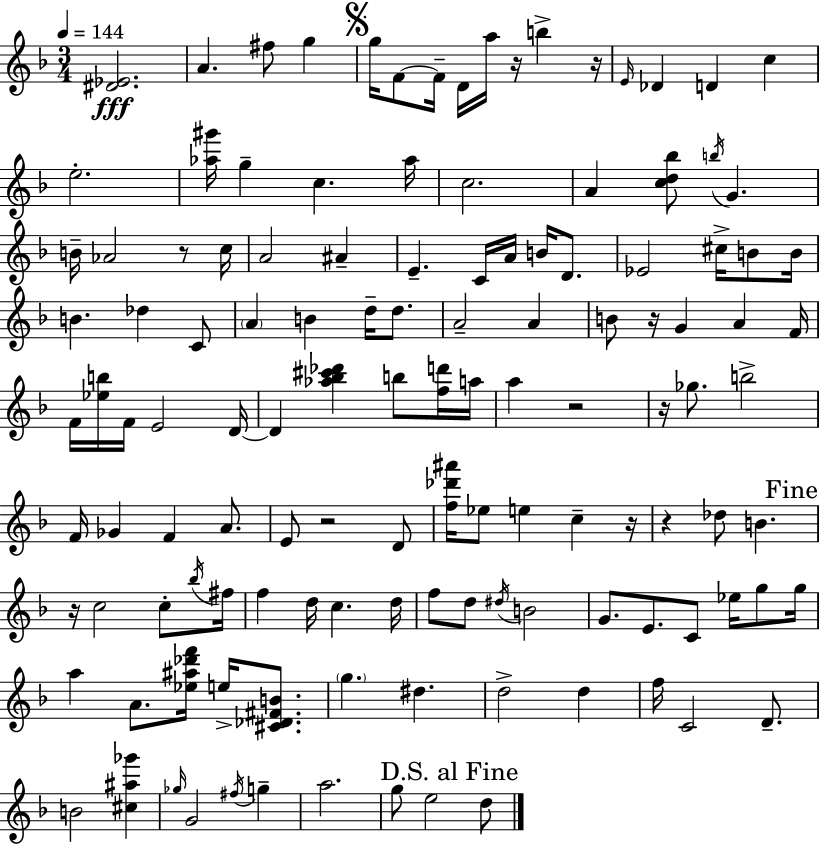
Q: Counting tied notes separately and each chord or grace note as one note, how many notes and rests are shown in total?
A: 126